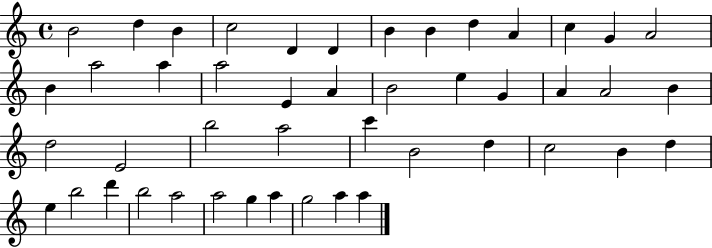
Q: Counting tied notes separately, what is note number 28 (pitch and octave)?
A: B5